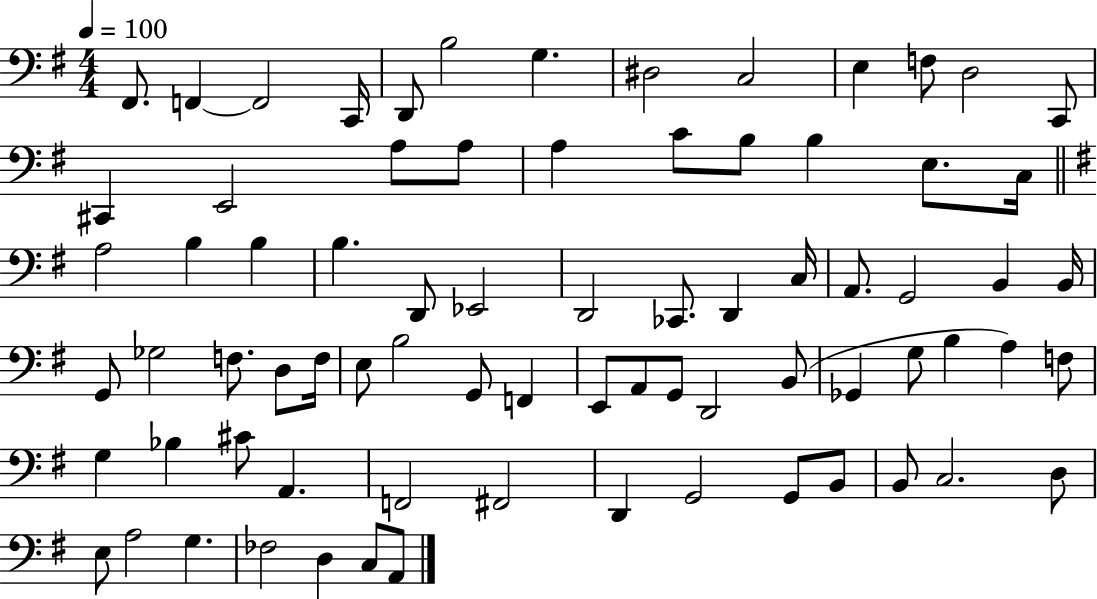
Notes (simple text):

F#2/e. F2/q F2/h C2/s D2/e B3/h G3/q. D#3/h C3/h E3/q F3/e D3/h C2/e C#2/q E2/h A3/e A3/e A3/q C4/e B3/e B3/q E3/e. C3/s A3/h B3/q B3/q B3/q. D2/e Eb2/h D2/h Cb2/e. D2/q C3/s A2/e. G2/h B2/q B2/s G2/e Gb3/h F3/e. D3/e F3/s E3/e B3/h G2/e F2/q E2/e A2/e G2/e D2/h B2/e Gb2/q G3/e B3/q A3/q F3/e G3/q Bb3/q C#4/e A2/q. F2/h F#2/h D2/q G2/h G2/e B2/e B2/e C3/h. D3/e E3/e A3/h G3/q. Fb3/h D3/q C3/e A2/e